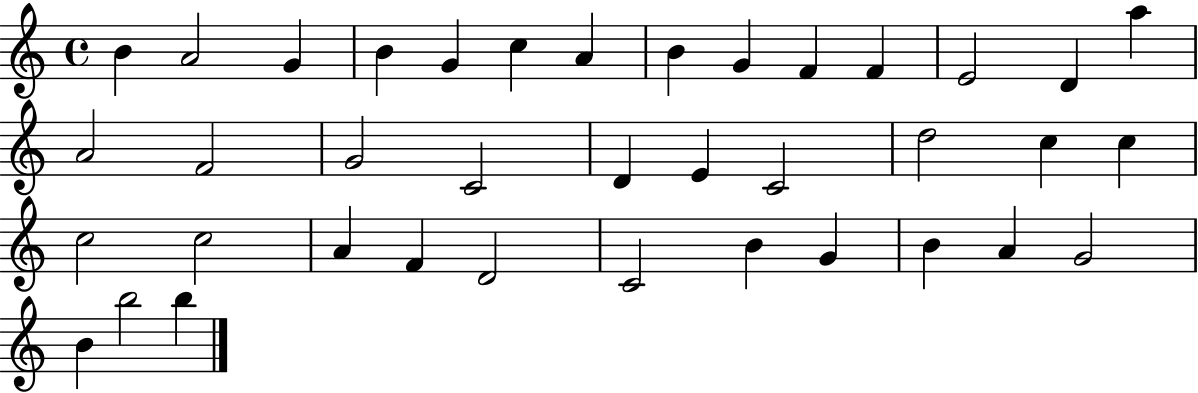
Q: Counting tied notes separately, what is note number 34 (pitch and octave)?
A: A4